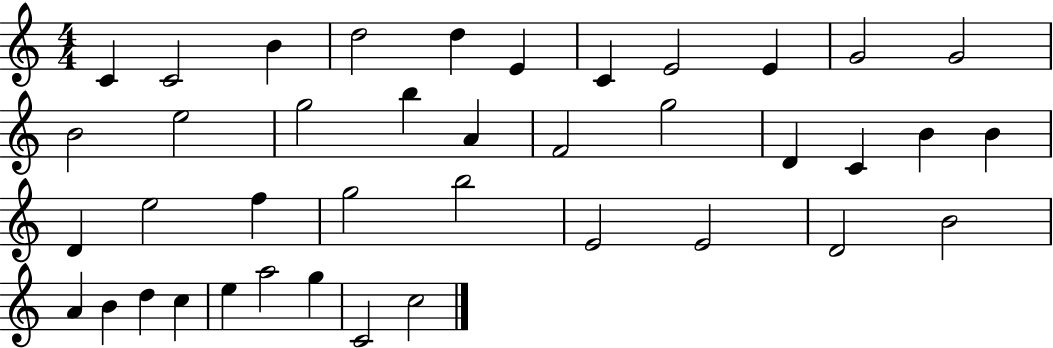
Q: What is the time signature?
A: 4/4